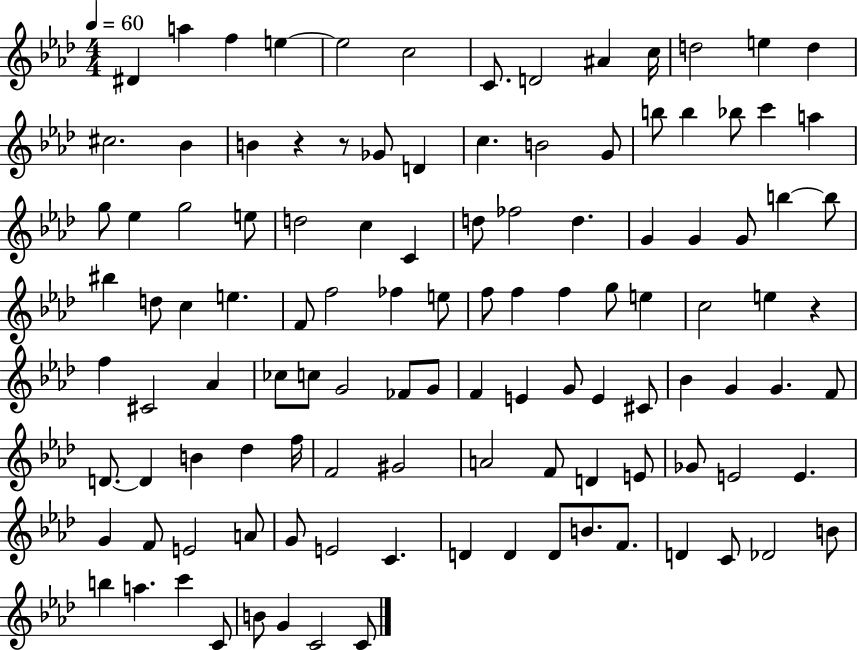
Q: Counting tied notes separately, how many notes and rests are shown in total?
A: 114